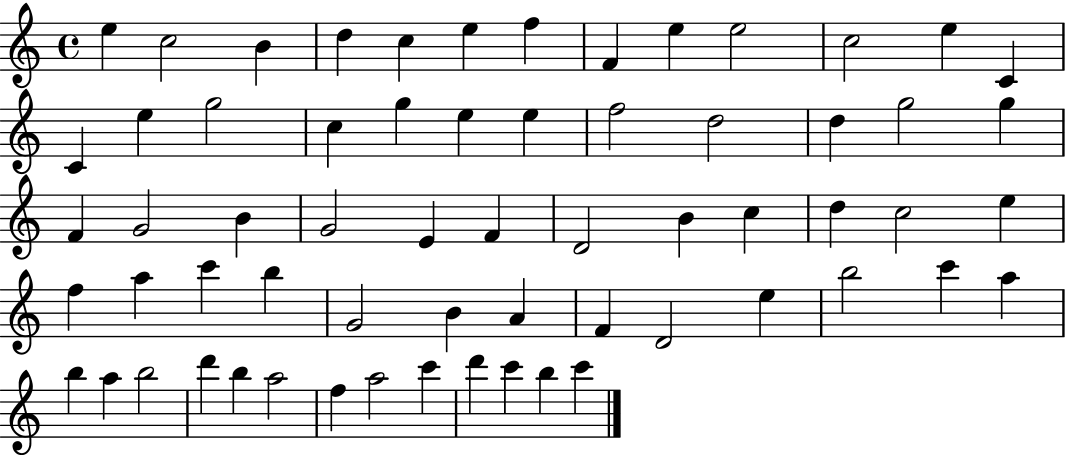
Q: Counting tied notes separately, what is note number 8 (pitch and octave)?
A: F4